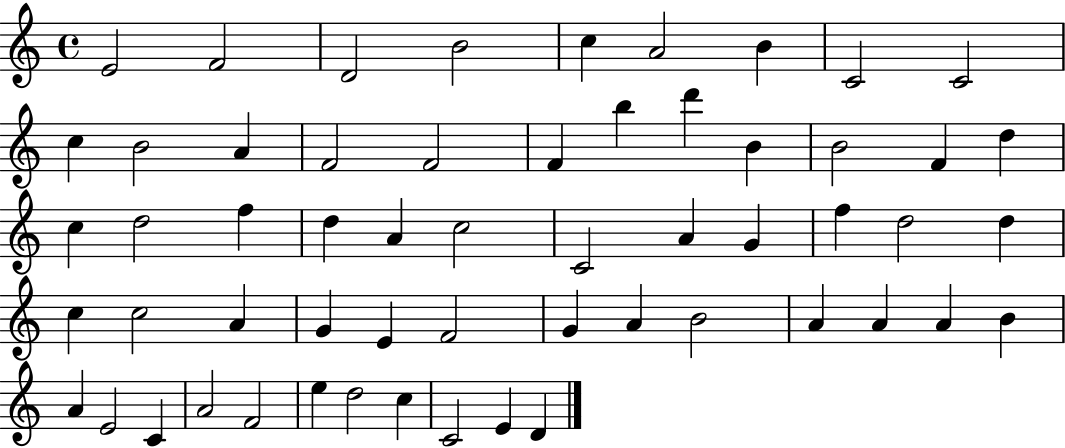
{
  \clef treble
  \time 4/4
  \defaultTimeSignature
  \key c \major
  e'2 f'2 | d'2 b'2 | c''4 a'2 b'4 | c'2 c'2 | \break c''4 b'2 a'4 | f'2 f'2 | f'4 b''4 d'''4 b'4 | b'2 f'4 d''4 | \break c''4 d''2 f''4 | d''4 a'4 c''2 | c'2 a'4 g'4 | f''4 d''2 d''4 | \break c''4 c''2 a'4 | g'4 e'4 f'2 | g'4 a'4 b'2 | a'4 a'4 a'4 b'4 | \break a'4 e'2 c'4 | a'2 f'2 | e''4 d''2 c''4 | c'2 e'4 d'4 | \break \bar "|."
}